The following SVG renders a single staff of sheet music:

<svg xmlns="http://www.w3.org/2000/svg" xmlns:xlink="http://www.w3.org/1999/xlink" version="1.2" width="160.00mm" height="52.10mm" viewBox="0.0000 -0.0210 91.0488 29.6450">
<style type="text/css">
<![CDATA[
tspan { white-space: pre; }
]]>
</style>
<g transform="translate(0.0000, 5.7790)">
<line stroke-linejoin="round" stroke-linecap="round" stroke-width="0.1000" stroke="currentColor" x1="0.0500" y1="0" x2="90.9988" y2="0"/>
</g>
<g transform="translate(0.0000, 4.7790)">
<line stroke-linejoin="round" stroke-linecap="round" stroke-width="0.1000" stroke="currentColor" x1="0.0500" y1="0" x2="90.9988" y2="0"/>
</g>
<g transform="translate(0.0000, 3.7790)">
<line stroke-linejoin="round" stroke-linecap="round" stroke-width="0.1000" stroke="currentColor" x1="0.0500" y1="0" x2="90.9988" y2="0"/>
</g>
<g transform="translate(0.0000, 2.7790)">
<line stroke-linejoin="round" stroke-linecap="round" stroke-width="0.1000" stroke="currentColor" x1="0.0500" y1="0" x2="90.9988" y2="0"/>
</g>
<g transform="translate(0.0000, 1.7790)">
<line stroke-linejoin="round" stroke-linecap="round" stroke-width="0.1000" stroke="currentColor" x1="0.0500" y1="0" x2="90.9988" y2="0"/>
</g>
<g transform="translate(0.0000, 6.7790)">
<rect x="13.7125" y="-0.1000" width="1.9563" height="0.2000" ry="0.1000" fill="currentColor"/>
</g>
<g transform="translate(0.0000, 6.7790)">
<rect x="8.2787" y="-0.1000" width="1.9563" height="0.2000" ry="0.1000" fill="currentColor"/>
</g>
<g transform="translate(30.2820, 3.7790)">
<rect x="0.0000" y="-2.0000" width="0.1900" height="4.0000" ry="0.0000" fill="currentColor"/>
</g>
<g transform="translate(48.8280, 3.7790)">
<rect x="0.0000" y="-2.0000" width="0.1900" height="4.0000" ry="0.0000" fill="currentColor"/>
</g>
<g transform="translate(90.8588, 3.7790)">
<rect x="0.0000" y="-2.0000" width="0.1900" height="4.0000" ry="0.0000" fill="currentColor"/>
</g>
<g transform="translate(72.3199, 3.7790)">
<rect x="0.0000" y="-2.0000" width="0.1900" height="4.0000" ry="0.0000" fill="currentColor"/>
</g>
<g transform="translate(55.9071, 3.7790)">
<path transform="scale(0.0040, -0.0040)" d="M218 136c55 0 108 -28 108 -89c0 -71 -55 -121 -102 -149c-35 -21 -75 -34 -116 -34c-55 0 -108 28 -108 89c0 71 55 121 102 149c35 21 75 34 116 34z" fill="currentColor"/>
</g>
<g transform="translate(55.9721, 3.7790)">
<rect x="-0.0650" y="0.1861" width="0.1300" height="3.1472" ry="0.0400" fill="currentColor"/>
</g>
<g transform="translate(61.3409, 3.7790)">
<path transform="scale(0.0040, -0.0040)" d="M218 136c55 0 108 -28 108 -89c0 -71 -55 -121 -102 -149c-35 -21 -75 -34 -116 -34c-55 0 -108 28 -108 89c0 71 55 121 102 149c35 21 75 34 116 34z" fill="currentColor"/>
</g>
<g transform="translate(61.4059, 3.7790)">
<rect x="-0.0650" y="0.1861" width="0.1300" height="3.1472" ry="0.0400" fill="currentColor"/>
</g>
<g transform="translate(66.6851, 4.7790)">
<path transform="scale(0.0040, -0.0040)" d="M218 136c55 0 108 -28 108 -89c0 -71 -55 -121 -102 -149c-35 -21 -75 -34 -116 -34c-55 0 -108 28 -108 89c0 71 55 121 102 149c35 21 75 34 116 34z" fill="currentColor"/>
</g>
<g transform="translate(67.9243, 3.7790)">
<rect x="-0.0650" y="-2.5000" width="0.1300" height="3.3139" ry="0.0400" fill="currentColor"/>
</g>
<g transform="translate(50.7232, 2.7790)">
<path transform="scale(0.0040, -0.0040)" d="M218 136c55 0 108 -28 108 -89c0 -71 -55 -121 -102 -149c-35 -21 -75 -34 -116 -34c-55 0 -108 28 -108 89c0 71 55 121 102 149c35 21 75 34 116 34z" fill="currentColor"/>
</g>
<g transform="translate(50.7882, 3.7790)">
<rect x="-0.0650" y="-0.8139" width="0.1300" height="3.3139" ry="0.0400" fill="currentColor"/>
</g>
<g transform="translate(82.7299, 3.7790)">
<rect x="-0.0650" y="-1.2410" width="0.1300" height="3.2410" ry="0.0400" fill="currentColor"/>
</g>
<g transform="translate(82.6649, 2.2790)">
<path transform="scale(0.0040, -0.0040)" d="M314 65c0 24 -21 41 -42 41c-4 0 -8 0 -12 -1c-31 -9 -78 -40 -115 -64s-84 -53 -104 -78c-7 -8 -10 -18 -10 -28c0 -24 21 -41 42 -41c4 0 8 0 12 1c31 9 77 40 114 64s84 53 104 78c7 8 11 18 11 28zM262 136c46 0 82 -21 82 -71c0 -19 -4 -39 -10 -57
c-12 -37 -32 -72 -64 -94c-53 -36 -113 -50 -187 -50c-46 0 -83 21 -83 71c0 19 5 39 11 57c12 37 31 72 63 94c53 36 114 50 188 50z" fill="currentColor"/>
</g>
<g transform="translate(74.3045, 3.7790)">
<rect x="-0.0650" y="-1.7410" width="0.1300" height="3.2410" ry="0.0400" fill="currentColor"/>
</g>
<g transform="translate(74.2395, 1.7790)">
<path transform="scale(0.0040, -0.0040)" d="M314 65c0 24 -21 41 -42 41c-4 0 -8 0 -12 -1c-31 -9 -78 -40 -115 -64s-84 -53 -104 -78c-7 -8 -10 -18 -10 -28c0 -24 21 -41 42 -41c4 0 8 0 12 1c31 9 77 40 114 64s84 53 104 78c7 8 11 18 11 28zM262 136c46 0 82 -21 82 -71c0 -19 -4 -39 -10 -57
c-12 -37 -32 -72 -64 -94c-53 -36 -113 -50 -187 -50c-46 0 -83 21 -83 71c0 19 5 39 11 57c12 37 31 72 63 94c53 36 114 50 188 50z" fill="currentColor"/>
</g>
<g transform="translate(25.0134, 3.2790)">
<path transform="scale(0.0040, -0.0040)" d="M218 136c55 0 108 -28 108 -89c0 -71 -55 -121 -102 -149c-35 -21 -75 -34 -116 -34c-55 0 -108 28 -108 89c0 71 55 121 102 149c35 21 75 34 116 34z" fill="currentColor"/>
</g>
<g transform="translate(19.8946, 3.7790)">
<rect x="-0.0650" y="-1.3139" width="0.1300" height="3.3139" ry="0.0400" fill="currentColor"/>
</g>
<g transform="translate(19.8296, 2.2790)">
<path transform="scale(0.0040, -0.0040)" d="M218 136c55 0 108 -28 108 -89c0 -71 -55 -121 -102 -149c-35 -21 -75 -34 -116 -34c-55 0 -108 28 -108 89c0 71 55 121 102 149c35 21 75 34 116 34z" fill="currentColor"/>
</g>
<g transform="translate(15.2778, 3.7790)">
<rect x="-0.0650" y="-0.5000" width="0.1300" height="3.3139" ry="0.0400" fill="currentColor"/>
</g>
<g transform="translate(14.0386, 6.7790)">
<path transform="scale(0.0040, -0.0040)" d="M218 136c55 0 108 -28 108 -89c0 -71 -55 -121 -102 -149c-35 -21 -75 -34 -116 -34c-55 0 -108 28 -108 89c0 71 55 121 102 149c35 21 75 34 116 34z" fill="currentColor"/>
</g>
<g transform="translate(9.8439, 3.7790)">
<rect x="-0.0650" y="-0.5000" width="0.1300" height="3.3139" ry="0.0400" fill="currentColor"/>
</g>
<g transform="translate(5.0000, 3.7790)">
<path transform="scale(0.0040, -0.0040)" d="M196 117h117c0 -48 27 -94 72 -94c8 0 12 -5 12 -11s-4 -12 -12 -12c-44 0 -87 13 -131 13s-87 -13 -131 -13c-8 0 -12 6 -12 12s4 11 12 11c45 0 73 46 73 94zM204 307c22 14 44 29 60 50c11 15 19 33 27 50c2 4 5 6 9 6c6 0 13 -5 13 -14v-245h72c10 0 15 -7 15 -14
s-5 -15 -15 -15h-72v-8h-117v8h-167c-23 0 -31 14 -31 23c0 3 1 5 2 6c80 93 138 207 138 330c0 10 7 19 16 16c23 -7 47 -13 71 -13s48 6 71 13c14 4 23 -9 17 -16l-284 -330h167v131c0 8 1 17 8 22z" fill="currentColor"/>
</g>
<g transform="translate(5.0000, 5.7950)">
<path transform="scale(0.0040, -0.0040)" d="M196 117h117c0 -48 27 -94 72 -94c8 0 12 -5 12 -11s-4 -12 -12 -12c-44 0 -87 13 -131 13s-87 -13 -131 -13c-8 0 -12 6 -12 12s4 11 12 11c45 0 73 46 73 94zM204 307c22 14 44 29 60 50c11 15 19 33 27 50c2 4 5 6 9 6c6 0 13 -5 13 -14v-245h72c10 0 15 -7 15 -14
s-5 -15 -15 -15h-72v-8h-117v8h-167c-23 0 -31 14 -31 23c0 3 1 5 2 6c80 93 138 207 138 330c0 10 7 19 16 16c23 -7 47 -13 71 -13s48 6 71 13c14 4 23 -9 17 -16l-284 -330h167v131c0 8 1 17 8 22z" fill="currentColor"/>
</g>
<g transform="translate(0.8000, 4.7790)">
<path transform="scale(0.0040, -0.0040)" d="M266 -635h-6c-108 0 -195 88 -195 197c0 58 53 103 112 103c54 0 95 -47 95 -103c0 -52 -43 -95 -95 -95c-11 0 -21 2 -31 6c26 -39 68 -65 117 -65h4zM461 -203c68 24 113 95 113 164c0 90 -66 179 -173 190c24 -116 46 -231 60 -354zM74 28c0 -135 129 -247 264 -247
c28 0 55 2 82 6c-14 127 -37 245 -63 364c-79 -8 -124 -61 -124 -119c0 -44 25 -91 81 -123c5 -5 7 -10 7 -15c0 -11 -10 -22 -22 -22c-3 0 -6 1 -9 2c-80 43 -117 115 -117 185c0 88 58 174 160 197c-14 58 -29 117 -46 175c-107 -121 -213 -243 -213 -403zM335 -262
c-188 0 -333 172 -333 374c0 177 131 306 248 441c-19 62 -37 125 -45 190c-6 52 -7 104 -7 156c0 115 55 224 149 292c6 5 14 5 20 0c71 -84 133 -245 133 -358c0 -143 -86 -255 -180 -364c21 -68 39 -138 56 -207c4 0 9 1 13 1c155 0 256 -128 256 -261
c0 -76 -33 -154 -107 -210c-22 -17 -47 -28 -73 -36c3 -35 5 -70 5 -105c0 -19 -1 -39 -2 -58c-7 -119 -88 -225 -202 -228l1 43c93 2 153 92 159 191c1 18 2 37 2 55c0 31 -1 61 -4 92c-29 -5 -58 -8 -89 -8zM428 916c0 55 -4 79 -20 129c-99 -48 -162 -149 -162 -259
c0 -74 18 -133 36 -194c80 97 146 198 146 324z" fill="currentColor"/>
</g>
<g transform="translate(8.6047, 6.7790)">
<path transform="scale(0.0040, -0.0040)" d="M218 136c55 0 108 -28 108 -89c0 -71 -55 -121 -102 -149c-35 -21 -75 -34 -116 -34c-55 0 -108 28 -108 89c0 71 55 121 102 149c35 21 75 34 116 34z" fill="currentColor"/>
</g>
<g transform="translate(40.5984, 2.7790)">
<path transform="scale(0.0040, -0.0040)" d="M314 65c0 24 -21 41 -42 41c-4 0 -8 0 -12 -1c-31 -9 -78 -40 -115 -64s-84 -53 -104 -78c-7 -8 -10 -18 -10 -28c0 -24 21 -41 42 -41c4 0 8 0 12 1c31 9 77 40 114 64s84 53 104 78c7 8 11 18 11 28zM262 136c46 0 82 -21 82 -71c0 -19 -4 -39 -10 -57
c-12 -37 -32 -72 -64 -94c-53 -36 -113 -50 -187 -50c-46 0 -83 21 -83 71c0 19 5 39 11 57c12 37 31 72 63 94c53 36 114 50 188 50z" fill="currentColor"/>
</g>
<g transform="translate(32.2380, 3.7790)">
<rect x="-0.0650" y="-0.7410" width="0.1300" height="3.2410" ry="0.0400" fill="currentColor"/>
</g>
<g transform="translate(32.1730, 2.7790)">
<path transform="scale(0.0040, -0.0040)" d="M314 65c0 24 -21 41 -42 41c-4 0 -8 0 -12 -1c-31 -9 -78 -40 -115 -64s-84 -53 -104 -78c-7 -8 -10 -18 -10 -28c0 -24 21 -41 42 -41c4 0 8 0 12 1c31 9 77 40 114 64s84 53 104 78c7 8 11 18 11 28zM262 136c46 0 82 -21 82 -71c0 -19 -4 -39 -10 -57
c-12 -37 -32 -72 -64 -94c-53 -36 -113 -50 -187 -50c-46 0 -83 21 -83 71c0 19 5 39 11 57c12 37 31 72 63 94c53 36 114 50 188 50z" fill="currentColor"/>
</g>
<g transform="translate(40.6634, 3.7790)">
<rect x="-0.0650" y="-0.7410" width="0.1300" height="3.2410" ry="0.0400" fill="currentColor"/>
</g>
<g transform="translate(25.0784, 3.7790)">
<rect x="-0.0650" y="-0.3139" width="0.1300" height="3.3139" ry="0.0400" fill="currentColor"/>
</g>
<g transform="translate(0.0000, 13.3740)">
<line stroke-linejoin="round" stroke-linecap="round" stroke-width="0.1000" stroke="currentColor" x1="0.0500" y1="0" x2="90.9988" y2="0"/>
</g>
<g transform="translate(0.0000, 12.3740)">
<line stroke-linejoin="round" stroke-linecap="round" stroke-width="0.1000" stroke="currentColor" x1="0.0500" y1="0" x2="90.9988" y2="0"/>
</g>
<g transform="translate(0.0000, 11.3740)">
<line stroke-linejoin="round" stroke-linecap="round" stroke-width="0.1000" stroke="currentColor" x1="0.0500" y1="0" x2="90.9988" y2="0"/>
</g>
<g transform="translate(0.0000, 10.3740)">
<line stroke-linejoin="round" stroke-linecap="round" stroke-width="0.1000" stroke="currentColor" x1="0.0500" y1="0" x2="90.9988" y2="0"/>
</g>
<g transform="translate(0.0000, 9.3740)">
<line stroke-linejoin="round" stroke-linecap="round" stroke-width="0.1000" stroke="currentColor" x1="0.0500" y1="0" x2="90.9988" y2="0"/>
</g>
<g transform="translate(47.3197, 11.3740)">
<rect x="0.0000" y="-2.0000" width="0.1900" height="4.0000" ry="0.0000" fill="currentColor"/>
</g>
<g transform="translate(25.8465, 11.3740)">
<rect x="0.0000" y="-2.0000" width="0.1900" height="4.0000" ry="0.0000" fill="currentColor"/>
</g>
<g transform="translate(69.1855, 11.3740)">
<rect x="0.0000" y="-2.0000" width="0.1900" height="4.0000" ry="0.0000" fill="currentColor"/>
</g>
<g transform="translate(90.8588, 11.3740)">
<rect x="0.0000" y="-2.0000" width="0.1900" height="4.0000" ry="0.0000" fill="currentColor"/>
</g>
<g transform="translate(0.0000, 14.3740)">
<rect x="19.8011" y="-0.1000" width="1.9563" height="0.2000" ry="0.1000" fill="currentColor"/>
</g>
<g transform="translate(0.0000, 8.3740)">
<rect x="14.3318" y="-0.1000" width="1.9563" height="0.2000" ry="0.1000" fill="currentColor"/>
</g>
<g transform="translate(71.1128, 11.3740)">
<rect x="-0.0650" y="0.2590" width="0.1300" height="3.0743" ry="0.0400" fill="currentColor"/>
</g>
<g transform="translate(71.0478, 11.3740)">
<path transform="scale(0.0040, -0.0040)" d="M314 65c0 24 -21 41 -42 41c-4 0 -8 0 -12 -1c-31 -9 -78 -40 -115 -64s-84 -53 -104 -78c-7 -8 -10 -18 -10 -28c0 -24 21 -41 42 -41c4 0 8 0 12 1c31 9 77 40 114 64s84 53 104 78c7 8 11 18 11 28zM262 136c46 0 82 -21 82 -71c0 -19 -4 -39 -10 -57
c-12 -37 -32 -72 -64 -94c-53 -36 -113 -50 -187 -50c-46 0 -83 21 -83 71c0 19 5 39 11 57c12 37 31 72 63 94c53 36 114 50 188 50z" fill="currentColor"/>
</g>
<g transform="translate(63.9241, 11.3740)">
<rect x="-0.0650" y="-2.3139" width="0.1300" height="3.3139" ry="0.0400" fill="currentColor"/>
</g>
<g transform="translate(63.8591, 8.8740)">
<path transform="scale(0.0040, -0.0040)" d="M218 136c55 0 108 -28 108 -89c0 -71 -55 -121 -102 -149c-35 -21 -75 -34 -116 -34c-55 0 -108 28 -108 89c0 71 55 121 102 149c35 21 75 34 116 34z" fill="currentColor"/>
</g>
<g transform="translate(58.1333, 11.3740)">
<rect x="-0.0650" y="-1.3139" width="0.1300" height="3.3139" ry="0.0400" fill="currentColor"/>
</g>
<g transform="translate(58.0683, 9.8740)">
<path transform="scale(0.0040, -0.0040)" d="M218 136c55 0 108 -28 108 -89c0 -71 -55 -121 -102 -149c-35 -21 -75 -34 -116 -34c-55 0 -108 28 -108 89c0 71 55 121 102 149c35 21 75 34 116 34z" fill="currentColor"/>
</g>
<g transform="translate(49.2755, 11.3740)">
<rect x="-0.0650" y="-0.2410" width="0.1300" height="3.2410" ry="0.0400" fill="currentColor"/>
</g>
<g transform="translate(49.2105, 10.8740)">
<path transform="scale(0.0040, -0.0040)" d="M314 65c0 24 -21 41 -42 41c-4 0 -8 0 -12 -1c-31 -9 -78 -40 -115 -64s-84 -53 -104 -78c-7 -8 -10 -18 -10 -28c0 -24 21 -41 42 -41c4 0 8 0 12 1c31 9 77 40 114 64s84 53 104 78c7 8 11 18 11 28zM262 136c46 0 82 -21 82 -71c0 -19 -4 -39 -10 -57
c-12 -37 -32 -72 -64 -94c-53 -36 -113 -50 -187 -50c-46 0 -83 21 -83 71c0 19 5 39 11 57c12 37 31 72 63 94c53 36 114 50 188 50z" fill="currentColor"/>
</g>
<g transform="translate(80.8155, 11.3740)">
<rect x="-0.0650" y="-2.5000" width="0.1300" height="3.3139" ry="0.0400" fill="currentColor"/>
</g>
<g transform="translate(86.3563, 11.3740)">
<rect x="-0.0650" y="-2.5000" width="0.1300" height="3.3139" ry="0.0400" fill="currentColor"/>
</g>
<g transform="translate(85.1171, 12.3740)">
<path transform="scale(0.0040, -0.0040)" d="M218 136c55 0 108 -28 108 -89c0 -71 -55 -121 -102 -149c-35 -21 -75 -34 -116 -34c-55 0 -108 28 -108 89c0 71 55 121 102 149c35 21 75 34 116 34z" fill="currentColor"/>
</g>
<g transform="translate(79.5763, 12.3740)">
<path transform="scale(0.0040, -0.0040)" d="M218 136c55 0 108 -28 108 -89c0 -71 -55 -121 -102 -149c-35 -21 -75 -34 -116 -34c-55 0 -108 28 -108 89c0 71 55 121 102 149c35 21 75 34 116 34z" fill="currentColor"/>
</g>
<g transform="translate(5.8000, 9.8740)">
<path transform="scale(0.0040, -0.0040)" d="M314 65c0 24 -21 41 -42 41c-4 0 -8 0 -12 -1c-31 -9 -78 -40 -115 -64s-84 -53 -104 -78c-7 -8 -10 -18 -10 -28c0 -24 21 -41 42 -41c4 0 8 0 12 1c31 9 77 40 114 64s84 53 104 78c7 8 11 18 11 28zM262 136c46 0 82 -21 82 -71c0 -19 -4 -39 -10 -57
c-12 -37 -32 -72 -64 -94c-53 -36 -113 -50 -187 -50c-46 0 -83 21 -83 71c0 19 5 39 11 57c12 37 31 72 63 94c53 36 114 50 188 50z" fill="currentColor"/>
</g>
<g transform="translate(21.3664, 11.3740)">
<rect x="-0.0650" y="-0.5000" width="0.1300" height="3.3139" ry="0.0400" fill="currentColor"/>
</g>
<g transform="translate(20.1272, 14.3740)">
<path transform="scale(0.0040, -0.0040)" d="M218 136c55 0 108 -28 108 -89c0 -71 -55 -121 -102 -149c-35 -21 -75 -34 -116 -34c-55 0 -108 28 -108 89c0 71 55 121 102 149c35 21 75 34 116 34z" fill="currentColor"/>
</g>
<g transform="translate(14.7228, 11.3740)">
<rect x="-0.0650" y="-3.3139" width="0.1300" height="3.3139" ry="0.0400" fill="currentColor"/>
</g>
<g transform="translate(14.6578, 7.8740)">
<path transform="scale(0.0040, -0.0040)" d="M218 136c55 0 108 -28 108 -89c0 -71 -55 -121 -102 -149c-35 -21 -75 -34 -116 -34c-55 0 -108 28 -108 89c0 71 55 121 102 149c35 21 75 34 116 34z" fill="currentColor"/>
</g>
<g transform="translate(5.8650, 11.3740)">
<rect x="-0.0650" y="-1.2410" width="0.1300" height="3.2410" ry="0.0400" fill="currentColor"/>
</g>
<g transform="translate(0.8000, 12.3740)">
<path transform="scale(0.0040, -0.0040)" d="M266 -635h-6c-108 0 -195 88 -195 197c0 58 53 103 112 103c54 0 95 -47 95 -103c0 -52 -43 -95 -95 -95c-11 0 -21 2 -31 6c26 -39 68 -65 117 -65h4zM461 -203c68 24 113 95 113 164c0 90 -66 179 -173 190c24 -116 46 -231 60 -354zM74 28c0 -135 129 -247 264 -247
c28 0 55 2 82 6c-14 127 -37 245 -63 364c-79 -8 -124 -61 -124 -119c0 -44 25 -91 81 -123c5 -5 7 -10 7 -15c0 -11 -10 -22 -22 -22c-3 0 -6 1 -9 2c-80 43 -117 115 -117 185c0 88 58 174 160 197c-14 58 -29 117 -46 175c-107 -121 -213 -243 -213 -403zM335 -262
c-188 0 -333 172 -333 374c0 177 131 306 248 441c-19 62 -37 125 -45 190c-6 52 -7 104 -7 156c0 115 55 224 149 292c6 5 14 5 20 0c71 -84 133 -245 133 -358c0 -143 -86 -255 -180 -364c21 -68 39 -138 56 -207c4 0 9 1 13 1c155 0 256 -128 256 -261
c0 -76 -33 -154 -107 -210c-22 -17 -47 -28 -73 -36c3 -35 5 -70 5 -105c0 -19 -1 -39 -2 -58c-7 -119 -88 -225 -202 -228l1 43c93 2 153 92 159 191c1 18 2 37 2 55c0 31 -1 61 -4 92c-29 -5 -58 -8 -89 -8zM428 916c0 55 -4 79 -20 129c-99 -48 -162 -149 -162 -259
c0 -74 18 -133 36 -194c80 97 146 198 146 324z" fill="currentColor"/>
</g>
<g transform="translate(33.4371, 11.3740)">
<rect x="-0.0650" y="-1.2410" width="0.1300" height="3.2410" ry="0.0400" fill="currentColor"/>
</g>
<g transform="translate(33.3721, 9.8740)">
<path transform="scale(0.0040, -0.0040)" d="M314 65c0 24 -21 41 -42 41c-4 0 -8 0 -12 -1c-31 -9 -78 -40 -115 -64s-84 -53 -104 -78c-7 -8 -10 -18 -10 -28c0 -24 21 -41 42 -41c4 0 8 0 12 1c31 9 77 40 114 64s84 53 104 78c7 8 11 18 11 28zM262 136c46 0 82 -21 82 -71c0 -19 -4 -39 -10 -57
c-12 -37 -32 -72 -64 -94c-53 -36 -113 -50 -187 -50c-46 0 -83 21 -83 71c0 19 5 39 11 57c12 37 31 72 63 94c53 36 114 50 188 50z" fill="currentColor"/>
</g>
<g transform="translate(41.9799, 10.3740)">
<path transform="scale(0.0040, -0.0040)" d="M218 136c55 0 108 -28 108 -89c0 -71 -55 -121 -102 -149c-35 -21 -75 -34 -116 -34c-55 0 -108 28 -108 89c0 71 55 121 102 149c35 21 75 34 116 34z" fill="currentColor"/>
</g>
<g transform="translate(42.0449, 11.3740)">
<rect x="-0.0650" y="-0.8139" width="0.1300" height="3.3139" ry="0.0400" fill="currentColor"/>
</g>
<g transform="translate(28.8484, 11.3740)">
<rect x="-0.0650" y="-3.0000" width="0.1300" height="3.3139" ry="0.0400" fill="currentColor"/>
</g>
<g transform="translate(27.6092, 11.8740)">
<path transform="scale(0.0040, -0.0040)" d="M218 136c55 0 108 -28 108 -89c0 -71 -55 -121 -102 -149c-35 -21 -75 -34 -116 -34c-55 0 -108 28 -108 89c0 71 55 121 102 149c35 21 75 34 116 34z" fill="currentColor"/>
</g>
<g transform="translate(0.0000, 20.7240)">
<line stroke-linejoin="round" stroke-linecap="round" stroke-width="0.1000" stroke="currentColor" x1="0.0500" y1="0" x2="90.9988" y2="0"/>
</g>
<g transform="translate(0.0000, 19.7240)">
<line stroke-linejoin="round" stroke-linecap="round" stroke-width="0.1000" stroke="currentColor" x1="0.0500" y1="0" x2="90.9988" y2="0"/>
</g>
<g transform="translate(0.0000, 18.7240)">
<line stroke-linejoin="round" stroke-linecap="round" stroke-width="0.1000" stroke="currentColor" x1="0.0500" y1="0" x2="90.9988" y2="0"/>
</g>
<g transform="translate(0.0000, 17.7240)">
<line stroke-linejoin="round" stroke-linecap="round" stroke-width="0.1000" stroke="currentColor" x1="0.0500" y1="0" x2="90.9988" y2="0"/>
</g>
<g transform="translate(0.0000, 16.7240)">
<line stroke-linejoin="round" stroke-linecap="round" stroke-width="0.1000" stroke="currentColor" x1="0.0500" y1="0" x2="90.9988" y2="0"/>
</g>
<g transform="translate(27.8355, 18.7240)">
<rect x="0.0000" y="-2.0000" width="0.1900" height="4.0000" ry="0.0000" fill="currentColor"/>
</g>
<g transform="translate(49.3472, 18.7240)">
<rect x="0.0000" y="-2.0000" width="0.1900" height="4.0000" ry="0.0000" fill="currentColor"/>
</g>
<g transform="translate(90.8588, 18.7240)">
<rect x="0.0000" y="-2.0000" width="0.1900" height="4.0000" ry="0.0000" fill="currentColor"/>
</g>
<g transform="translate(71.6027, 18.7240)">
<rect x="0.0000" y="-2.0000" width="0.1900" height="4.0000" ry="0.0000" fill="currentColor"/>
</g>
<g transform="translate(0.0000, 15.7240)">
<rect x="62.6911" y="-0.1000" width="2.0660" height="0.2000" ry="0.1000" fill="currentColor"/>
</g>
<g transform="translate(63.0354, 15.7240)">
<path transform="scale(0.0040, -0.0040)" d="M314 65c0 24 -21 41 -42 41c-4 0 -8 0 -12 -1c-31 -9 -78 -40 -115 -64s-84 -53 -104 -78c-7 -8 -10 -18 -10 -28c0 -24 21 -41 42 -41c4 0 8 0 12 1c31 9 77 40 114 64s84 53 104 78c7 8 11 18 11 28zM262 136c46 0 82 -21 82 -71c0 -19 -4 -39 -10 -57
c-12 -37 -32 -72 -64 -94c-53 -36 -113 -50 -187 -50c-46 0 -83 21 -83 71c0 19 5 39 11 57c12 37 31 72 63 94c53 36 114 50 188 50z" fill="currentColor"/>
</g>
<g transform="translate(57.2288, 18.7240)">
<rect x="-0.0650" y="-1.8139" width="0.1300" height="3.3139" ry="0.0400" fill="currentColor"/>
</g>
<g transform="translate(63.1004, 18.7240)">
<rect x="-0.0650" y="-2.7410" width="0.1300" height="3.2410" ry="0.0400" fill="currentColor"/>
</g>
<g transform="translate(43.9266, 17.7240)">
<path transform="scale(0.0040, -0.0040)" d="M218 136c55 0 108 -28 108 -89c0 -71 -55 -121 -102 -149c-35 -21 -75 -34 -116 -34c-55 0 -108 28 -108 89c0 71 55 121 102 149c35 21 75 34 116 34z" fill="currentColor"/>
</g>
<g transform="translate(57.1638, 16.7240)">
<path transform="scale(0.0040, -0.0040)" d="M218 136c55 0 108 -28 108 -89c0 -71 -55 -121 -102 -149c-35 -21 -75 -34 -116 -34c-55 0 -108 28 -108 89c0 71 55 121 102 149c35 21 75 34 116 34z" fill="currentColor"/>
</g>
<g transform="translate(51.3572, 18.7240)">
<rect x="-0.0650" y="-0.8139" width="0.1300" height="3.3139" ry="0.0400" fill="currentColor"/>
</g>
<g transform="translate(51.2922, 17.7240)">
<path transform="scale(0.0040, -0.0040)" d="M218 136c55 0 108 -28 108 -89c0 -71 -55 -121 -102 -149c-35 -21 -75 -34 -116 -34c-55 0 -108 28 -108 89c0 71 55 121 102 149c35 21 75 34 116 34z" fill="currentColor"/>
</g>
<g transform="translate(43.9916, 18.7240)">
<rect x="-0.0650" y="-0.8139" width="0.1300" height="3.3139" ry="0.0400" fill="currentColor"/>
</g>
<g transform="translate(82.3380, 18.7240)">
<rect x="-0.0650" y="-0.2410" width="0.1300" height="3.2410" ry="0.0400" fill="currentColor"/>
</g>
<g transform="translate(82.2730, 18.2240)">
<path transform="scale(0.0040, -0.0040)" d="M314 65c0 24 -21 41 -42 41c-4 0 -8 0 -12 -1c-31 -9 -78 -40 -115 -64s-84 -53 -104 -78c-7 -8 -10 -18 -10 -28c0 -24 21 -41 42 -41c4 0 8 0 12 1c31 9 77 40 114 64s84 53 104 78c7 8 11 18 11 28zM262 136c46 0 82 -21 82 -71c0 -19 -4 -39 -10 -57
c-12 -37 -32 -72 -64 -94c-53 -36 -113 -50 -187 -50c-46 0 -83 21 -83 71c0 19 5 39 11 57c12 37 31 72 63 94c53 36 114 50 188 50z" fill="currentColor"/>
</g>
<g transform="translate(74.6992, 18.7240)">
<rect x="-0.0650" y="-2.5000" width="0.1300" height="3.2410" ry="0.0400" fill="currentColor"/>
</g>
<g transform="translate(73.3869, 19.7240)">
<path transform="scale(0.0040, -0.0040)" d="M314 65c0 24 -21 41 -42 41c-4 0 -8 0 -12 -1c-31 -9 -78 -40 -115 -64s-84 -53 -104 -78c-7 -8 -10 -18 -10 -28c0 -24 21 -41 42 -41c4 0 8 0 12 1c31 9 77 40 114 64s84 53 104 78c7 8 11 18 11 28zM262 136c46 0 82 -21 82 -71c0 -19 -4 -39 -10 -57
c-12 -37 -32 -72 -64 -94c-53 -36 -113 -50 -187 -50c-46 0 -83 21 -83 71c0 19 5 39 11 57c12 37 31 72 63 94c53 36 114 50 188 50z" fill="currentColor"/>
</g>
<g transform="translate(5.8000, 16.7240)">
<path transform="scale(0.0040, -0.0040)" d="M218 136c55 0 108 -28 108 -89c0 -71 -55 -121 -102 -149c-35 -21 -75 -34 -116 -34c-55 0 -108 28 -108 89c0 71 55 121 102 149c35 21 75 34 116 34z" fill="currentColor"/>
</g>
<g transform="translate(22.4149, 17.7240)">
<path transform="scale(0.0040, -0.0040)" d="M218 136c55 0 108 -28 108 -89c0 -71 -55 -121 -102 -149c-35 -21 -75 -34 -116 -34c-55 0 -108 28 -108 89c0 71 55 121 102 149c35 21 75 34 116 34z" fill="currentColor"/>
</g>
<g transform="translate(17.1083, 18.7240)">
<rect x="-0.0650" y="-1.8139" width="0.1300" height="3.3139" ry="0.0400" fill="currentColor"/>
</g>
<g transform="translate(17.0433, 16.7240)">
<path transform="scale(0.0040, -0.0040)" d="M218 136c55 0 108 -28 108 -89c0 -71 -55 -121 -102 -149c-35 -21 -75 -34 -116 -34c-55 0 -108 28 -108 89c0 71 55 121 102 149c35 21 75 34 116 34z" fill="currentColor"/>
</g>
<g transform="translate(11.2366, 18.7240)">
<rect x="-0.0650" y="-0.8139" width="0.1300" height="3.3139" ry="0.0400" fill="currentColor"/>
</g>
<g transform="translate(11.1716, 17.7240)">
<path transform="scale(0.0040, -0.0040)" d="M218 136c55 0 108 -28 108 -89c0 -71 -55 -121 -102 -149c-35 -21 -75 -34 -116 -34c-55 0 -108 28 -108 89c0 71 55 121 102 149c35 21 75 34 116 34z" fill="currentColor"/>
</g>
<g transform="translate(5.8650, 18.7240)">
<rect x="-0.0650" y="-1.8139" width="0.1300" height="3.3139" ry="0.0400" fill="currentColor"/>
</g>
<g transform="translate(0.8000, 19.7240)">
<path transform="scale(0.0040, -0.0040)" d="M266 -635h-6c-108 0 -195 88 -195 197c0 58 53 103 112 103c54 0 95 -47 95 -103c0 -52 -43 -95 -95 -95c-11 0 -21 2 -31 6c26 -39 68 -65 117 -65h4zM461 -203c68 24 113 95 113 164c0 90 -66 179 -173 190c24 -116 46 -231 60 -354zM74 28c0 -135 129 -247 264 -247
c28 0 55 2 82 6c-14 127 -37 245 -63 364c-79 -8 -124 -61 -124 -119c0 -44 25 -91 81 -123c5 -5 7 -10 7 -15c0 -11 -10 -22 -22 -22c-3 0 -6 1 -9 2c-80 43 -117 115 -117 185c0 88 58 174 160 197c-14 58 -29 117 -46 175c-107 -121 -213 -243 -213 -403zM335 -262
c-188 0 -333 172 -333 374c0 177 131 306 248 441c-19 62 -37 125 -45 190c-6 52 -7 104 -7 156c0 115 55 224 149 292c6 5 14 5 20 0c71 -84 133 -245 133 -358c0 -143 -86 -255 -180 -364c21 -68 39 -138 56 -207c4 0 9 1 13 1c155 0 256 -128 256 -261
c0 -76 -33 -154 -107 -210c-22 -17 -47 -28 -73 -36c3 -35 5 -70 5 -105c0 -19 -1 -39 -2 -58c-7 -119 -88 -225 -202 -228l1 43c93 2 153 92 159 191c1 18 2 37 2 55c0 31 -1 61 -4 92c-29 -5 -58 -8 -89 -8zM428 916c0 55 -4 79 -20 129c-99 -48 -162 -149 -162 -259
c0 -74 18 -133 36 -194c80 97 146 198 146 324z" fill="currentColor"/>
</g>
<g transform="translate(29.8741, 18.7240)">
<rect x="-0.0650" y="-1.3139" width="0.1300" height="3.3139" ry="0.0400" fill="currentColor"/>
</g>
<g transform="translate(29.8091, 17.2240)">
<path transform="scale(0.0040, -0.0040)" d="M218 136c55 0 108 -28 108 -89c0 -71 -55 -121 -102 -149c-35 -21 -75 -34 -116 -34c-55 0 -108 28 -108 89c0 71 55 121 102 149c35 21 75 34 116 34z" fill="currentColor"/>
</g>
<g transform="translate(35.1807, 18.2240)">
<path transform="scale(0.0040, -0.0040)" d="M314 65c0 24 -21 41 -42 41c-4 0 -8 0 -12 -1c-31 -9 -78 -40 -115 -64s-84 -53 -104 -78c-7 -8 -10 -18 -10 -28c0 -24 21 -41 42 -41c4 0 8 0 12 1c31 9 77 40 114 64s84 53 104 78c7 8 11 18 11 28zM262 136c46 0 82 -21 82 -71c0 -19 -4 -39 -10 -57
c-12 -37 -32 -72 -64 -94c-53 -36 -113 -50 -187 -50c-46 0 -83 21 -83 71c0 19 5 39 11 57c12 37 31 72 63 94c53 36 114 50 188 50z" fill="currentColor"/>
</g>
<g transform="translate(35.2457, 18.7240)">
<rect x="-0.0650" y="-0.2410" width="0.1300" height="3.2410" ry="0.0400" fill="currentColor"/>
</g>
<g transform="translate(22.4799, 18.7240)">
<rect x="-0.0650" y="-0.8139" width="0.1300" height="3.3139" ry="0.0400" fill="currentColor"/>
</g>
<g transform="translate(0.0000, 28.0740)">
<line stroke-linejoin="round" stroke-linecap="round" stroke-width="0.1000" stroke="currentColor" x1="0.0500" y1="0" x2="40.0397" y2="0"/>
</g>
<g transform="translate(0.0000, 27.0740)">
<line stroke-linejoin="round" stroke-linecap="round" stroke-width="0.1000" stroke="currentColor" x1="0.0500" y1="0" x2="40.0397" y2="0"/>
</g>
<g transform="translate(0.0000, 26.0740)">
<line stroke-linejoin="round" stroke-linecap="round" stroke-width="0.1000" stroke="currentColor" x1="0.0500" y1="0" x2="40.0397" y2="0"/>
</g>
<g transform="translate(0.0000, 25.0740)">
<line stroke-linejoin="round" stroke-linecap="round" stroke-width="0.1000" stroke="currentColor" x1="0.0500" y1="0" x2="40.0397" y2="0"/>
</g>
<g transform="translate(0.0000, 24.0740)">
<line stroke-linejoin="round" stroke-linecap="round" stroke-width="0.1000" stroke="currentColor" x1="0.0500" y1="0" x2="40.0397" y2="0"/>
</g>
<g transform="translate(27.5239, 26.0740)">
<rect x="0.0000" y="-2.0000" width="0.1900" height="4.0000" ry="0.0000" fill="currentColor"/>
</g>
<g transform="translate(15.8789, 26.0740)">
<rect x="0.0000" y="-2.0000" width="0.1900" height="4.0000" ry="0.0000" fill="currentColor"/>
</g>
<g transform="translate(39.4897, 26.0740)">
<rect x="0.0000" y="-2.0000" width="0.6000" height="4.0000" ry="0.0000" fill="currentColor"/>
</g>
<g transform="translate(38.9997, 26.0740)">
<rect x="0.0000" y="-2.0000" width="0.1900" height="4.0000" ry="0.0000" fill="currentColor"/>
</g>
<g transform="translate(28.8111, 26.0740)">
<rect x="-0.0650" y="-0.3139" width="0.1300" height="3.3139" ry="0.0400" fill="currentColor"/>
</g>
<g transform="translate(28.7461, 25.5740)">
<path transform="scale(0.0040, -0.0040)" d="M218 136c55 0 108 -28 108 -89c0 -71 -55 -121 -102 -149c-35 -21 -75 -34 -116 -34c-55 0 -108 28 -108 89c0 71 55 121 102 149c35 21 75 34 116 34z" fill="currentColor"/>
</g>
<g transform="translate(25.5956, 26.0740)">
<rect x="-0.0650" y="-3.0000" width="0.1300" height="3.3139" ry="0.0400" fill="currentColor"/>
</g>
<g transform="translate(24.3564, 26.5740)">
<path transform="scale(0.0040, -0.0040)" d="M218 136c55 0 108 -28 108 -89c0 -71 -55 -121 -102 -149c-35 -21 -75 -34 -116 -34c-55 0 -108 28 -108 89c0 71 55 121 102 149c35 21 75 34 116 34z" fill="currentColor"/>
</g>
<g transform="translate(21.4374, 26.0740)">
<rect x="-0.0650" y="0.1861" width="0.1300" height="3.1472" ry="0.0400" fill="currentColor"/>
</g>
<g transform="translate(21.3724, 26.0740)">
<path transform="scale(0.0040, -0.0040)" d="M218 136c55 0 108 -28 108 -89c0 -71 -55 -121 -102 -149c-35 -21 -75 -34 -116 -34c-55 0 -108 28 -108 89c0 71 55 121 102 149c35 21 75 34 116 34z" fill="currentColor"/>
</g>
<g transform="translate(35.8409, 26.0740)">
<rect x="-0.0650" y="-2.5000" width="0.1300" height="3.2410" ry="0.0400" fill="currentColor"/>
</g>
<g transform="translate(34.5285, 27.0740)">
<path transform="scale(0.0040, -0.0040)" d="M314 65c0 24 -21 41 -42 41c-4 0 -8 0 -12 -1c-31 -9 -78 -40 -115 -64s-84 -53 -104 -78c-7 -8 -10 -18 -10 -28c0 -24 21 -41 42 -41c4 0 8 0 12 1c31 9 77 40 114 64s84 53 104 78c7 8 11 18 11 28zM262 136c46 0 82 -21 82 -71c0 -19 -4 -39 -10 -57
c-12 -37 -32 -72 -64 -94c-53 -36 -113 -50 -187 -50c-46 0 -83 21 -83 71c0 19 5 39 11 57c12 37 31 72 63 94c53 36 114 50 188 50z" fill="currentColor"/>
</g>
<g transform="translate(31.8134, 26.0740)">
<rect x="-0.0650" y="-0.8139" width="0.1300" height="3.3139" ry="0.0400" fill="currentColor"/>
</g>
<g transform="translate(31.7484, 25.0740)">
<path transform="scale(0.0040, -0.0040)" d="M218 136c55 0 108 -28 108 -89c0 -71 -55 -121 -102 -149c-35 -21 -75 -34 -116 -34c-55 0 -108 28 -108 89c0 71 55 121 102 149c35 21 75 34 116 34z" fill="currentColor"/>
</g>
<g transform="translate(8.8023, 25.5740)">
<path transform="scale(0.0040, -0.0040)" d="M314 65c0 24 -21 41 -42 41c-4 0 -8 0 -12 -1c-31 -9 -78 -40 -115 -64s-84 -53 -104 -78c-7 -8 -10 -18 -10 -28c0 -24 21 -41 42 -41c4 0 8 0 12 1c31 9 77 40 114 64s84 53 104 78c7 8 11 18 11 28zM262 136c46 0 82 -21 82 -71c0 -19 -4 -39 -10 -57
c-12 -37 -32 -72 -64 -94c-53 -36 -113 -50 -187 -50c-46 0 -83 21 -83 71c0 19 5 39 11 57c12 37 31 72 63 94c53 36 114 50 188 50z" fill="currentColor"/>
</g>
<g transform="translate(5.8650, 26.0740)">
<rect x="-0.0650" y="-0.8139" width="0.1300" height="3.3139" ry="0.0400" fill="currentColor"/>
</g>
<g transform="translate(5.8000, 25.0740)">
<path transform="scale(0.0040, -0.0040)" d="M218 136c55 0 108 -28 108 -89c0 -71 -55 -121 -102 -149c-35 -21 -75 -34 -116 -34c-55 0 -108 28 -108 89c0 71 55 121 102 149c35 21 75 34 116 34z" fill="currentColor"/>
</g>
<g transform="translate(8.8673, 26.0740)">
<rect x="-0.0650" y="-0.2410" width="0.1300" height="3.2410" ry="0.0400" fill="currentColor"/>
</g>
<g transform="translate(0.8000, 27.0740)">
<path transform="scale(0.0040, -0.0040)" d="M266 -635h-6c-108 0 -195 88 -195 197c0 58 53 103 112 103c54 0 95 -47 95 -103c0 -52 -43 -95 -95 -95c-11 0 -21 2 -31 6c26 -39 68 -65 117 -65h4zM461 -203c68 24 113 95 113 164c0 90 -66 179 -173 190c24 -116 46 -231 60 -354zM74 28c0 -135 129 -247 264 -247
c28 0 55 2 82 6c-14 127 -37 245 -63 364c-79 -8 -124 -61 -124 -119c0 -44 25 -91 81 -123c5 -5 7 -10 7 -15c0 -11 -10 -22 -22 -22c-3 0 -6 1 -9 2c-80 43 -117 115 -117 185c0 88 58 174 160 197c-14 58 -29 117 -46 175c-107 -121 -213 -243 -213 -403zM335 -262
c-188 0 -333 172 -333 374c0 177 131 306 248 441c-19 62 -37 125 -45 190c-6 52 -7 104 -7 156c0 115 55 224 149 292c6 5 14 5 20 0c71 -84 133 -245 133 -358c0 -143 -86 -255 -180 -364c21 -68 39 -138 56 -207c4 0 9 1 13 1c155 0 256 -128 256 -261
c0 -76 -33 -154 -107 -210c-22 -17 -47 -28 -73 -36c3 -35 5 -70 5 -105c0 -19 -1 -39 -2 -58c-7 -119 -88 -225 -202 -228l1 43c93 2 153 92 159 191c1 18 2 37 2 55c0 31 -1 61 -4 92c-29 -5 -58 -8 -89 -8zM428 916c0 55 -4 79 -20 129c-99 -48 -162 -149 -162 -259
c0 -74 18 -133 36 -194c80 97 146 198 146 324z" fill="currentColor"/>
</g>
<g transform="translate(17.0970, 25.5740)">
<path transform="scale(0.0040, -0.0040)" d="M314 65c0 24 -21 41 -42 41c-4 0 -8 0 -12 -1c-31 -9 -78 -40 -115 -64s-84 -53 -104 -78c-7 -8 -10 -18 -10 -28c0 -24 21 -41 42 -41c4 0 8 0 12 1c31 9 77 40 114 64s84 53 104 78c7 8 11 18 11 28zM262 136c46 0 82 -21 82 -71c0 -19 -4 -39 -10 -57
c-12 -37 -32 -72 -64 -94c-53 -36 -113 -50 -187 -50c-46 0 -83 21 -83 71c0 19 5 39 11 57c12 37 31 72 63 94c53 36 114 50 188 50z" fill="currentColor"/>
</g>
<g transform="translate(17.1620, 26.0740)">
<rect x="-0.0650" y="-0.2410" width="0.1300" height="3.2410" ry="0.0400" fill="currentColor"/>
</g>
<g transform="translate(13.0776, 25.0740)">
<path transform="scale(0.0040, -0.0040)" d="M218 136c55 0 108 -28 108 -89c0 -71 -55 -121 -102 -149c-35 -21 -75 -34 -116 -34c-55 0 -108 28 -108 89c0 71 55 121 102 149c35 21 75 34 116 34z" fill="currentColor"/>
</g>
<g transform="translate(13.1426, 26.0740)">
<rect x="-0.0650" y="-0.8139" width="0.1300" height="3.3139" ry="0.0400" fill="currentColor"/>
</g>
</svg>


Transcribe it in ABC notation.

X:1
T:
M:4/4
L:1/8
K:C
C2 C2 e2 c2 | d4 d4 | d2 B2 B2 G2 | f4 e4 |
e4 b2 C2 | A2 e4 d2 | c4 e2 g2 | B4 G2 G2 |
f2 d2 f2 d2 | e2 c4 d2 | d2 f2 a4 | G4 c4 |
d2 c4 d2 | c4 B2 A2 | c2 d2 G4 |]